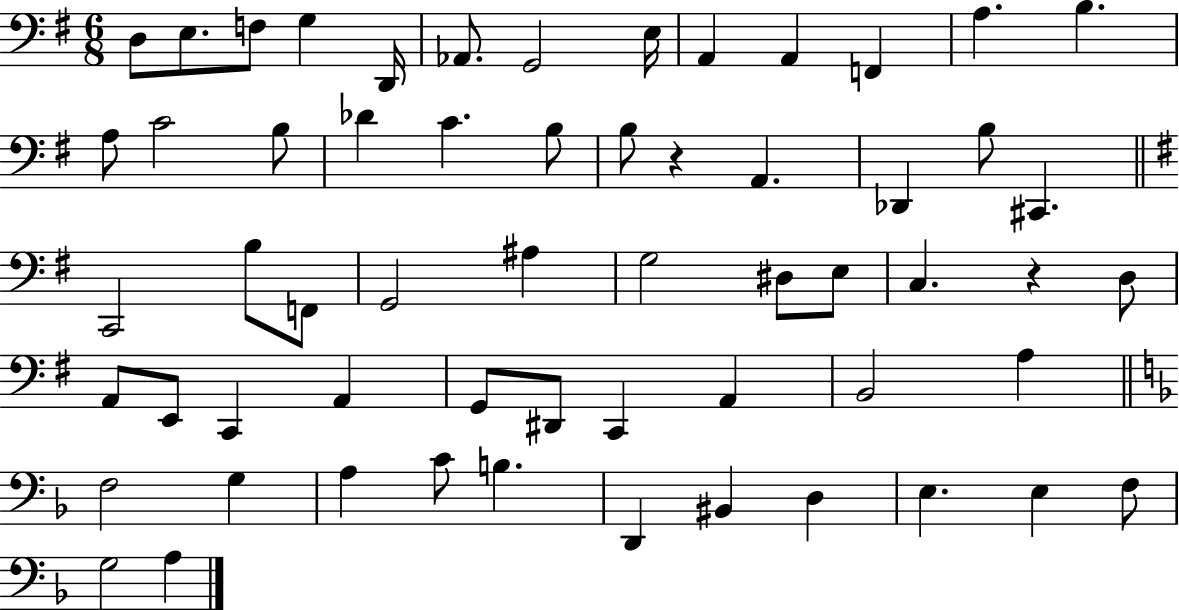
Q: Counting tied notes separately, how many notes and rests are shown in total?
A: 59